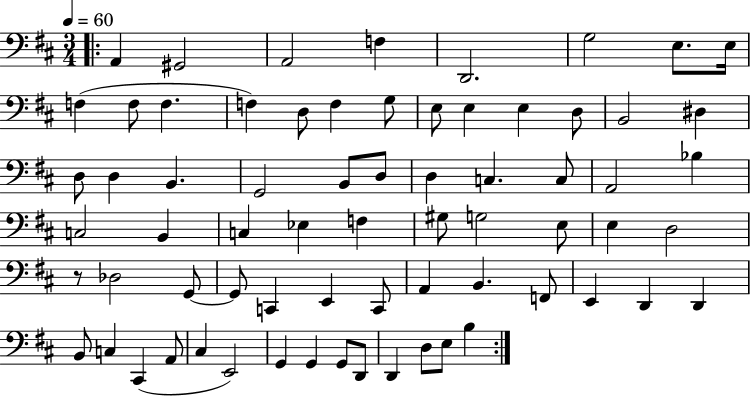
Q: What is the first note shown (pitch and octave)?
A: A2